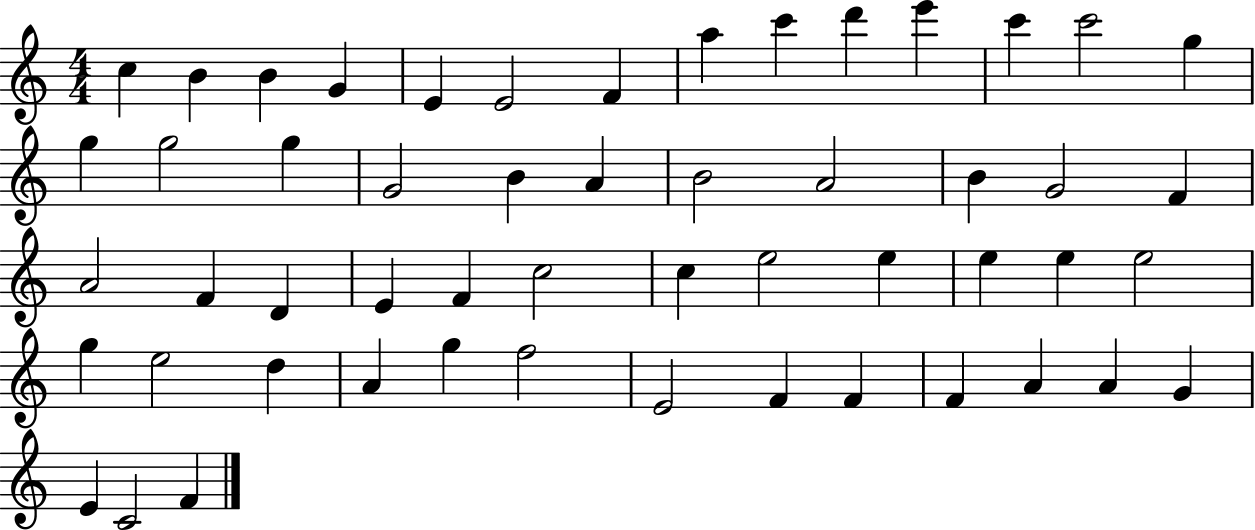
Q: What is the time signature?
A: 4/4